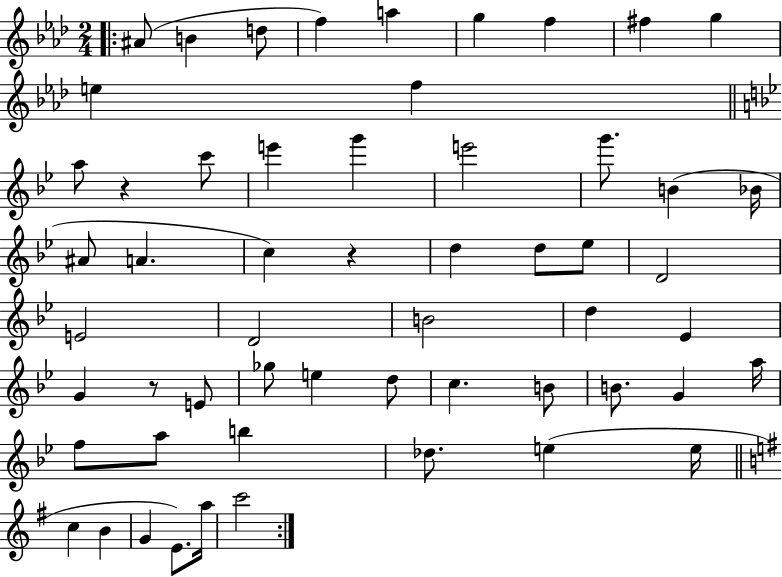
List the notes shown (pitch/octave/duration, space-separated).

A#4/e B4/q D5/e F5/q A5/q G5/q F5/q F#5/q G5/q E5/q F5/q A5/e R/q C6/e E6/q G6/q E6/h G6/e. B4/q Bb4/s A#4/e A4/q. C5/q R/q D5/q D5/e Eb5/e D4/h E4/h D4/h B4/h D5/q Eb4/q G4/q R/e E4/e Gb5/e E5/q D5/e C5/q. B4/e B4/e. G4/q A5/s F5/e A5/e B5/q Db5/e. E5/q E5/s C5/q B4/q G4/q E4/e. A5/s C6/h